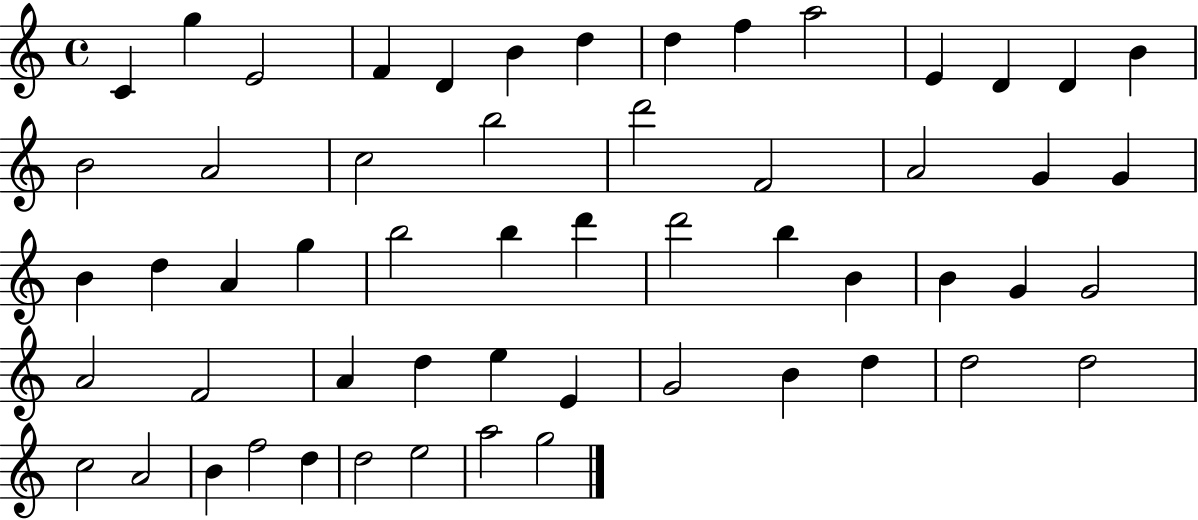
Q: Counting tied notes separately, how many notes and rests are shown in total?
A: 56